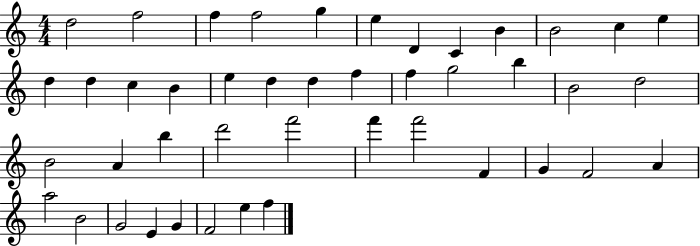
{
  \clef treble
  \numericTimeSignature
  \time 4/4
  \key c \major
  d''2 f''2 | f''4 f''2 g''4 | e''4 d'4 c'4 b'4 | b'2 c''4 e''4 | \break d''4 d''4 c''4 b'4 | e''4 d''4 d''4 f''4 | f''4 g''2 b''4 | b'2 d''2 | \break b'2 a'4 b''4 | d'''2 f'''2 | f'''4 f'''2 f'4 | g'4 f'2 a'4 | \break a''2 b'2 | g'2 e'4 g'4 | f'2 e''4 f''4 | \bar "|."
}